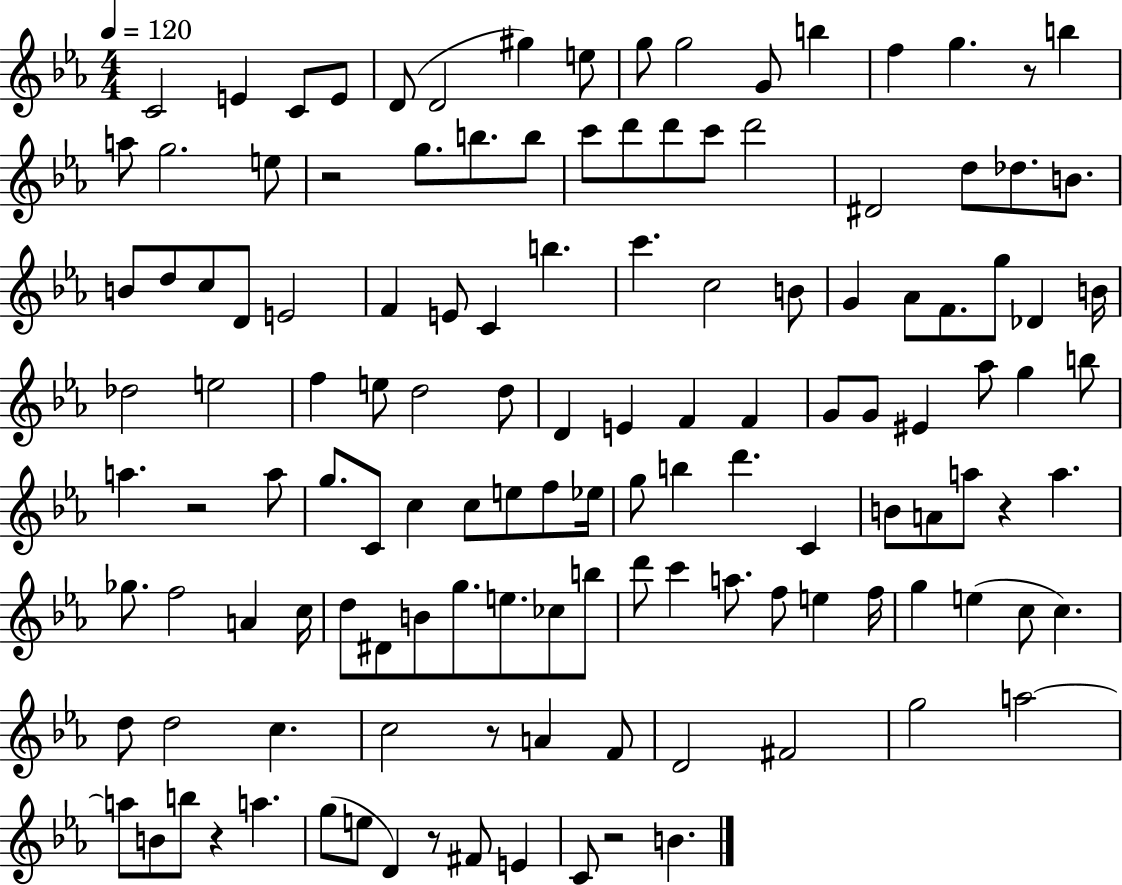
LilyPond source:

{
  \clef treble
  \numericTimeSignature
  \time 4/4
  \key ees \major
  \tempo 4 = 120
  c'2 e'4 c'8 e'8 | d'8( d'2 gis''4) e''8 | g''8 g''2 g'8 b''4 | f''4 g''4. r8 b''4 | \break a''8 g''2. e''8 | r2 g''8. b''8. b''8 | c'''8 d'''8 d'''8 c'''8 d'''2 | dis'2 d''8 des''8. b'8. | \break b'8 d''8 c''8 d'8 e'2 | f'4 e'8 c'4 b''4. | c'''4. c''2 b'8 | g'4 aes'8 f'8. g''8 des'4 b'16 | \break des''2 e''2 | f''4 e''8 d''2 d''8 | d'4 e'4 f'4 f'4 | g'8 g'8 eis'4 aes''8 g''4 b''8 | \break a''4. r2 a''8 | g''8. c'8 c''4 c''8 e''8 f''8 ees''16 | g''8 b''4 d'''4. c'4 | b'8 a'8 a''8 r4 a''4. | \break ges''8. f''2 a'4 c''16 | d''8 dis'8 b'8 g''8. e''8. ces''8 b''8 | d'''8 c'''4 a''8. f''8 e''4 f''16 | g''4 e''4( c''8 c''4.) | \break d''8 d''2 c''4. | c''2 r8 a'4 f'8 | d'2 fis'2 | g''2 a''2~ | \break a''8 b'8 b''8 r4 a''4. | g''8( e''8 d'4) r8 fis'8 e'4 | c'8 r2 b'4. | \bar "|."
}